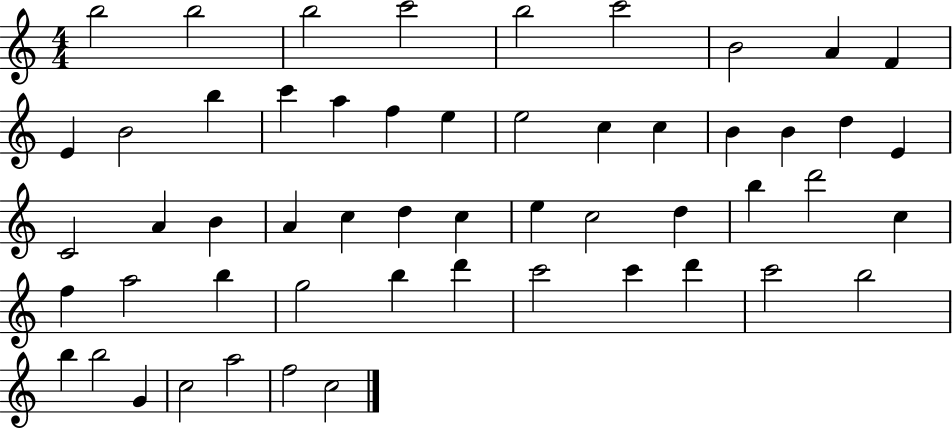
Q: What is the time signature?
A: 4/4